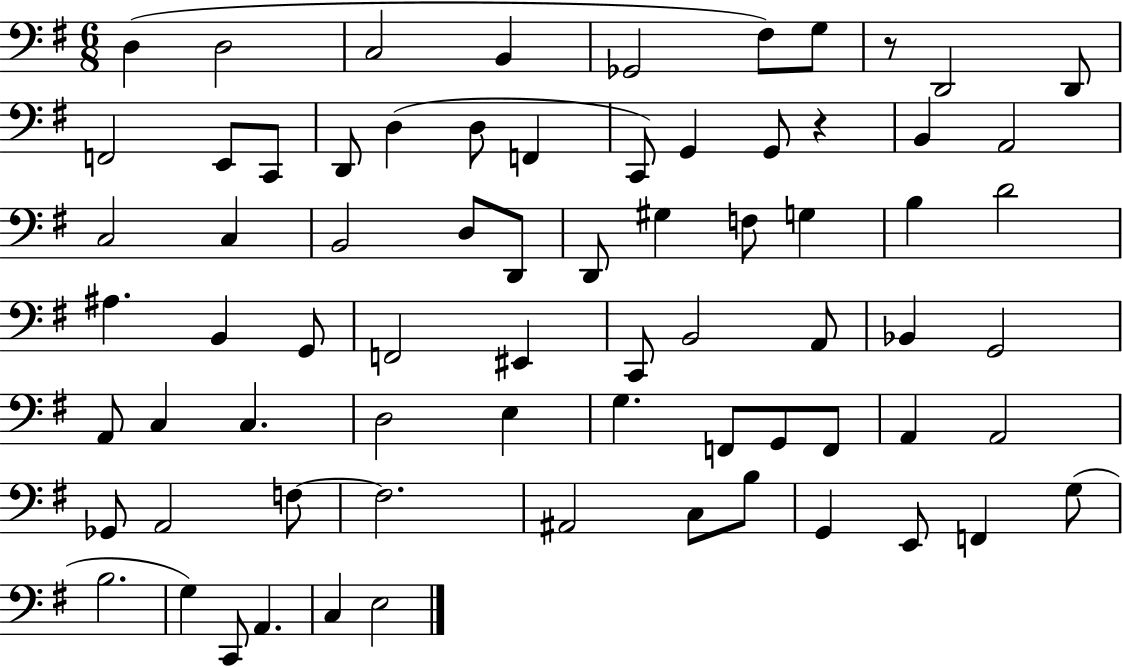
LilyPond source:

{
  \clef bass
  \numericTimeSignature
  \time 6/8
  \key g \major
  d4( d2 | c2 b,4 | ges,2 fis8) g8 | r8 d,2 d,8 | \break f,2 e,8 c,8 | d,8 d4( d8 f,4 | c,8) g,4 g,8 r4 | b,4 a,2 | \break c2 c4 | b,2 d8 d,8 | d,8 gis4 f8 g4 | b4 d'2 | \break ais4. b,4 g,8 | f,2 eis,4 | c,8 b,2 a,8 | bes,4 g,2 | \break a,8 c4 c4. | d2 e4 | g4. f,8 g,8 f,8 | a,4 a,2 | \break ges,8 a,2 f8~ | f2. | ais,2 c8 b8 | g,4 e,8 f,4 g8( | \break b2. | g4) c,8 a,4. | c4 e2 | \bar "|."
}